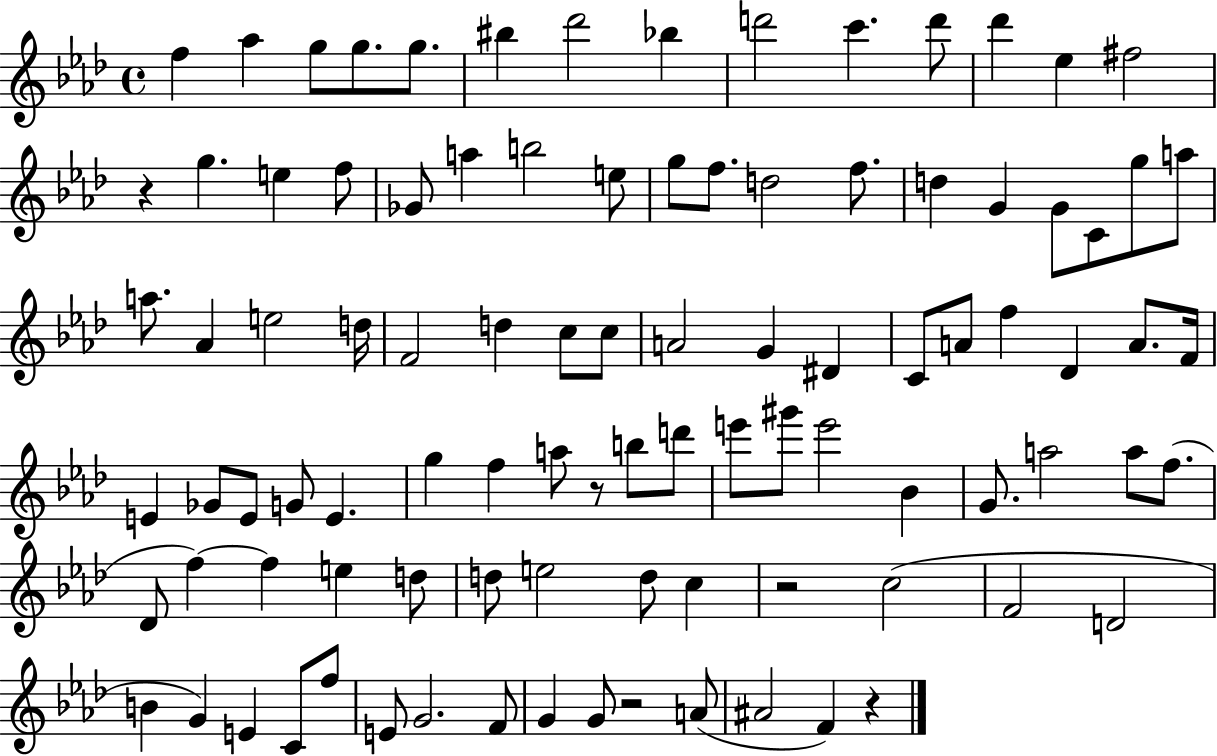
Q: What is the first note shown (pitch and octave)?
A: F5